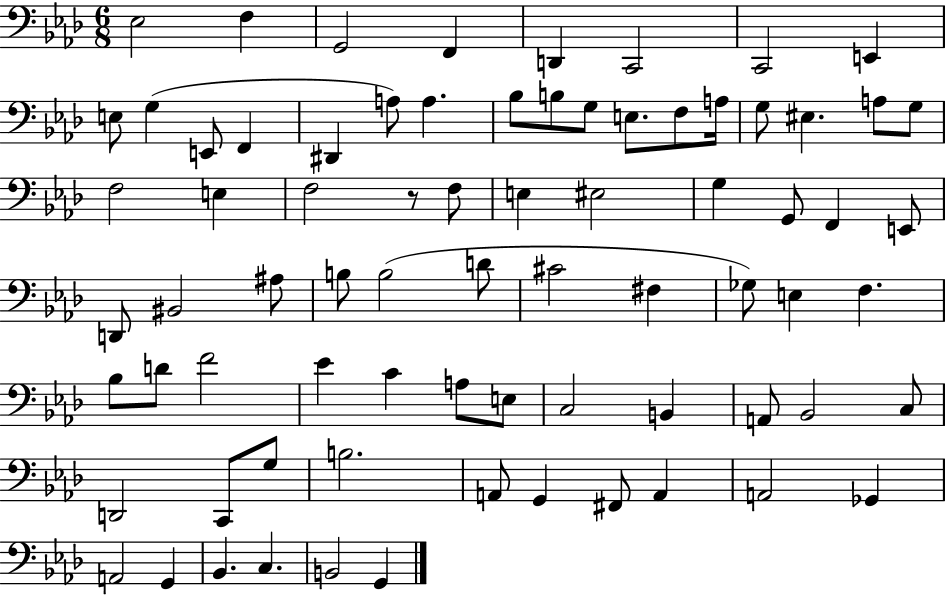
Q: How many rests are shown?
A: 1